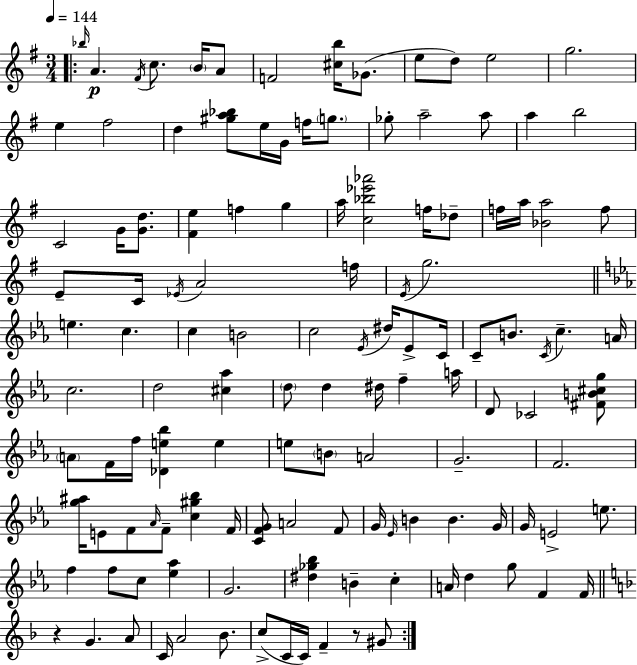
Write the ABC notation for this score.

X:1
T:
M:3/4
L:1/8
Q:1/4=144
K:Em
|: {_b/2} !p!A3 {/F/2} c3/2 =B/2 A | =F4 [^cb]/2 (_G3/2 | e d) e4 | g6 |
e2 f4 | d2 [^ga_b] e/2 =G/2 =f/2 =g3/2 | ._g !tenuto!a4 a | a2 b4 |
C4 G/2 [Gd]3/2 | [Fe]2 =f2 g2 | a/2 [c_b_e'_a']4 =f/2 !tenuto!_d | =f/2 a/2 [_Ba]4 =f |
!tenuto!E C/2 {/_E/2} A4 =f/2 | {/E/2} g6 ||
K:Cm
=e3 c3 | c2 =B4 | c4 {/E/2} ^d/2 !accent!E C/2 | !tenuto!C =B3/2 {/C/2} !tenuto!c3 =A/2 |
c6 | d4 [^ca]2 | d d2 ^d/2 !tenuto!f2 =a/2 | D _C4 [^F=B^cg] |
=A F/2 f/2 [_D=eb]2 =e2 | =e =B =A4 | !tenuto!G6 | F6 |
[g^a]/2 =E F {_A/2} !tenuto!F [c^gb]2 F/2 | [CFG] =A4 F | G/2 {E/2} =B2 =B3 G/2 | G/2 !accent!=E4 =e3/2 |
f2 f c [ea]2 | G6 | [^d_gb]2 !tenuto!=B2 .c2 | =A/2 d2 g F2 F/2 ||
K:F
z2 G3 A | C/2 A4 B3/2 | (!accent!c C/2 C/2) !tenuto!F2 z ^G :|